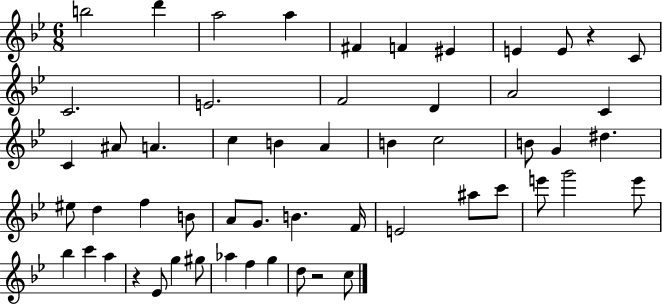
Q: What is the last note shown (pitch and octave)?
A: C5